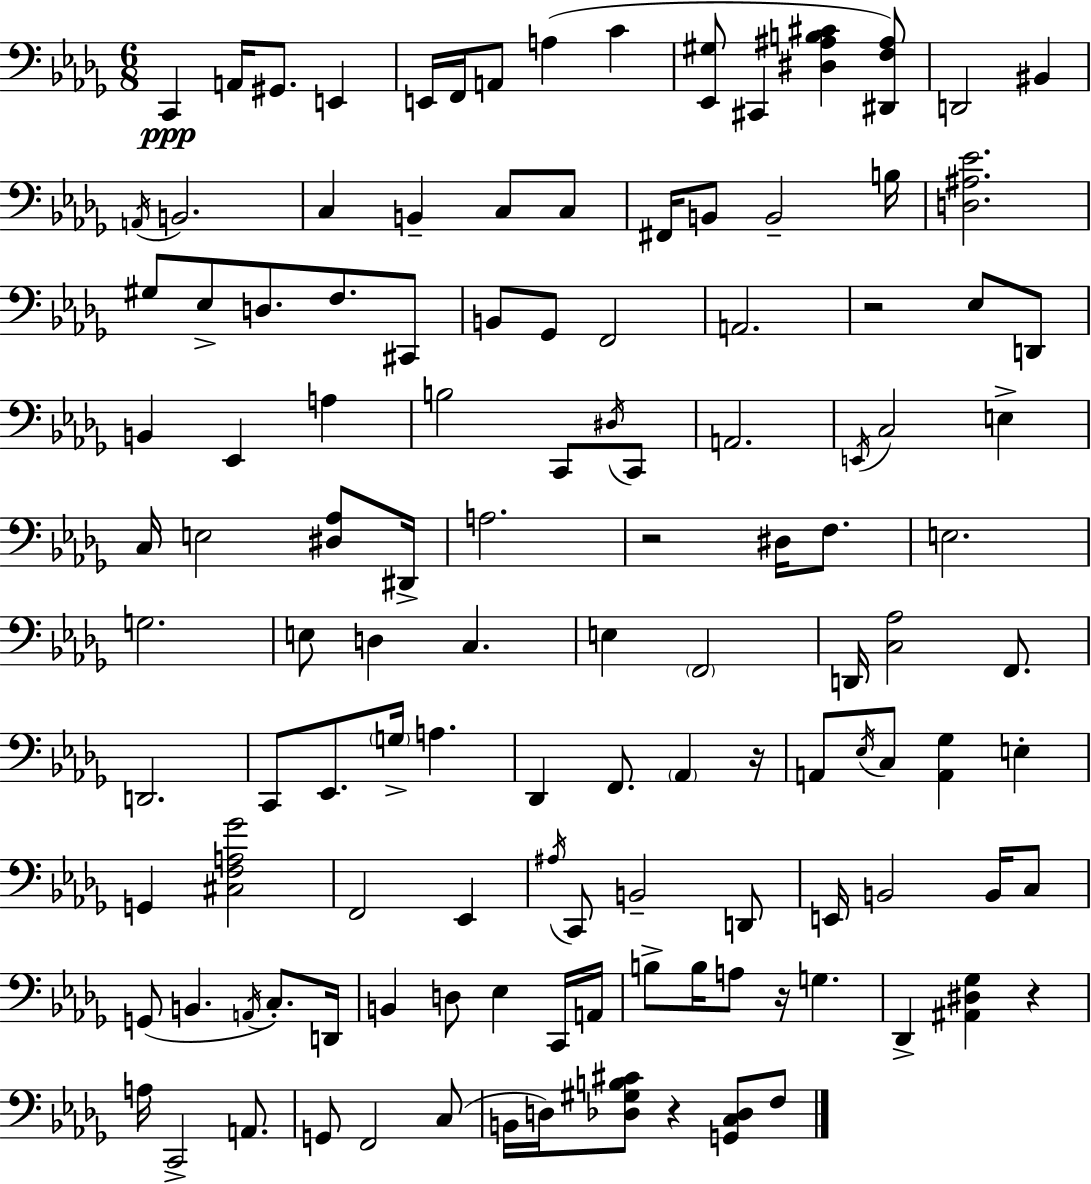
{
  \clef bass
  \numericTimeSignature
  \time 6/8
  \key bes \minor
  c,4\ppp a,16 gis,8. e,4 | e,16 f,16 a,8 a4( c'4 | <ees, gis>8 cis,4 <dis ais b cis'>4 <dis, f ais>8) | d,2 bis,4 | \break \acciaccatura { a,16 } b,2. | c4 b,4-- c8 c8 | fis,16 b,8 b,2-- b16 | <d ais ees'>2. | \break gis8 ees8-> d8. f8. cis,8 | b,8 ges,8 f,2 | a,2. | r2 ees8 d,8 | \break b,4 ees,4 a4 | b2 c,8 \acciaccatura { dis16 } c,8 | a,2. | \acciaccatura { e,16 } c2 e4-> | \break c16 e2 <dis aes>8 dis,16-> | a2. | r2 dis16 f8. | e2. | \break g2. | e8 d4 c4. | e4 \parenthesize f,2 | d,16 <c aes>2 f,8. | \break d,2. | c,8 ees,8. \parenthesize g16-> a4. | des,4 f,8. \parenthesize aes,4 r16 | a,8 \acciaccatura { ees16 } c8 <a, ges>4 e4-. | \break g,4 <cis f a ges'>2 | f,2 ees,4 | \acciaccatura { ais16 } c,8 b,2-- d,8 | e,16 b,2 b,16 c8 | \break g,8( b,4. \acciaccatura { a,16 }) c8.-. d,16 | b,4 d8 ees4 c,16 a,16 | b8-> b16 a8 r16 g4. | des,4-> <ais, dis ges>4 r4 | \break a16 c,2-> a,8. | g,8 f,2 c8( | b,16 d16) <des gis b cis'>8 r4 <g, c des>8 f8 | \bar "|."
}